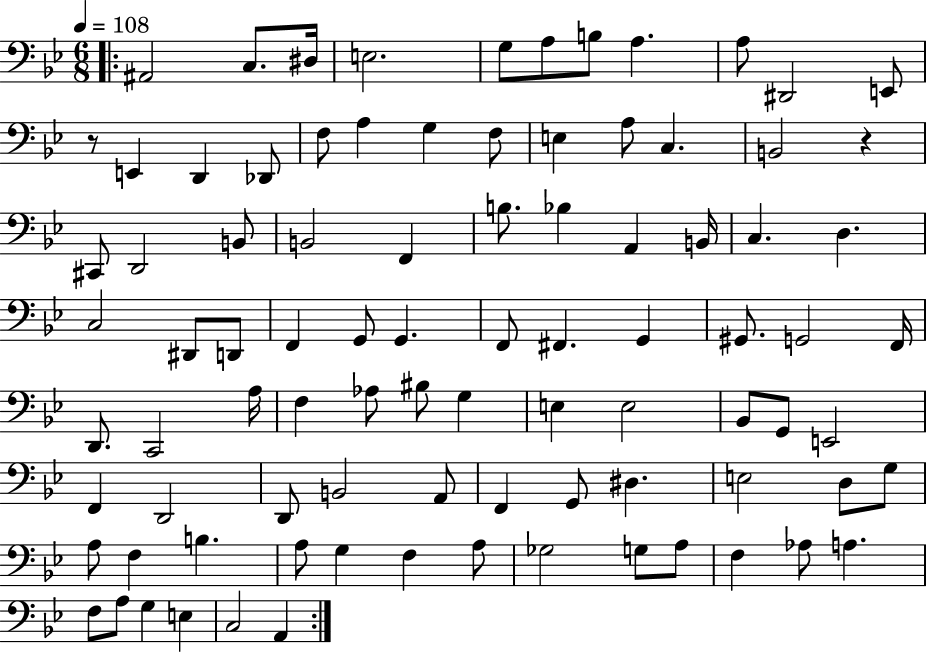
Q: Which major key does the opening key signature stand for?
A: Bb major